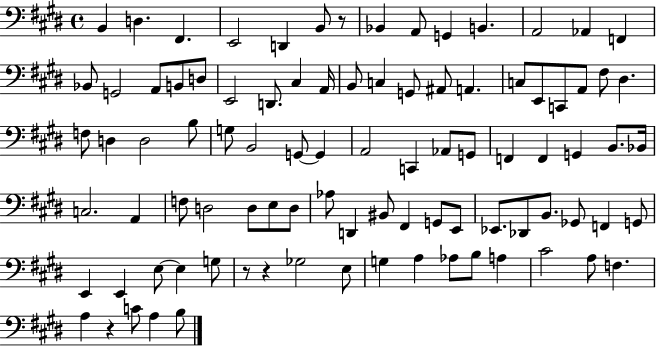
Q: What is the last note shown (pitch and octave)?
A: B3